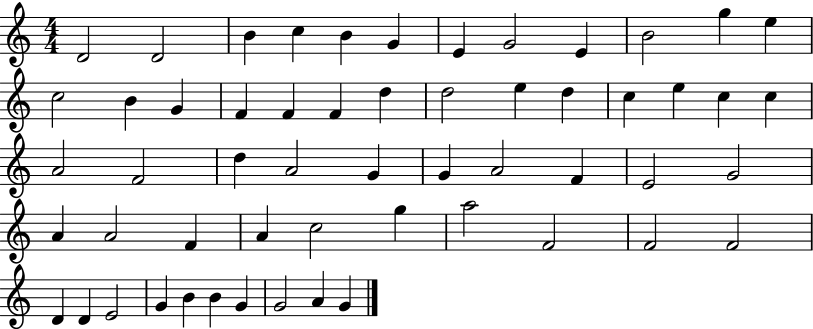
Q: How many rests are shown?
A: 0